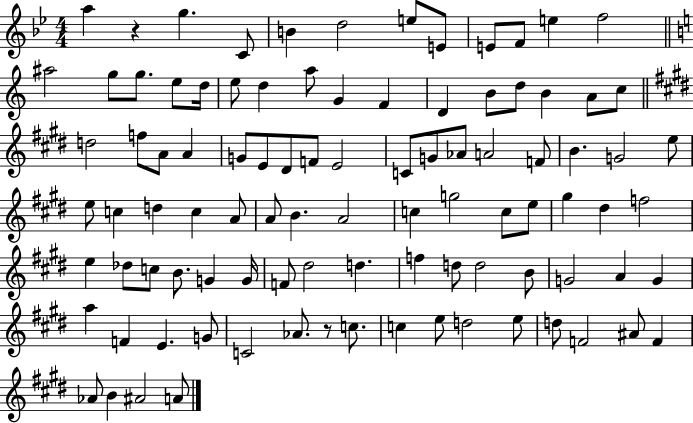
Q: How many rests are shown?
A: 2